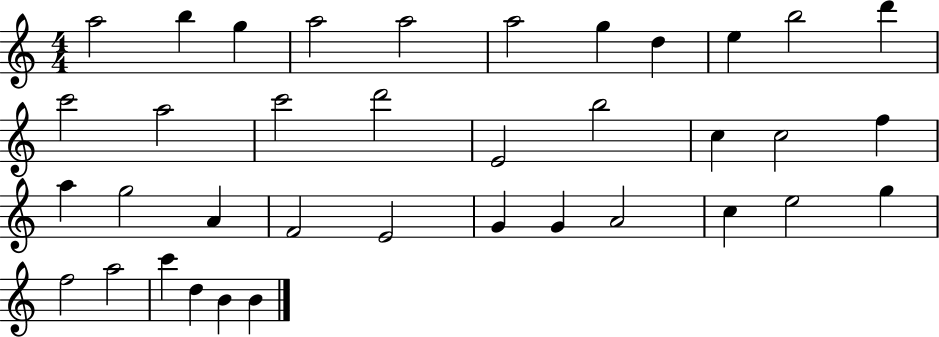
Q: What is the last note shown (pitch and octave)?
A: B4